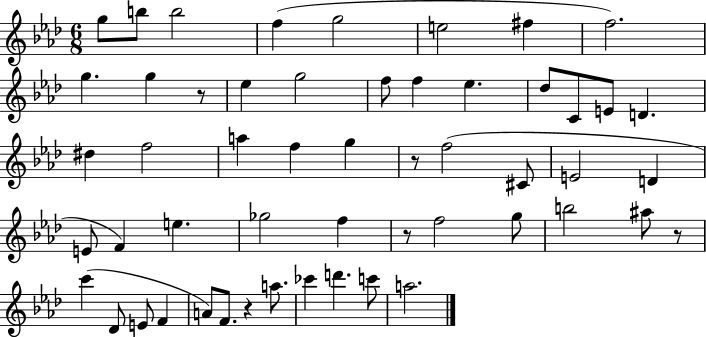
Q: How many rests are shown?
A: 5